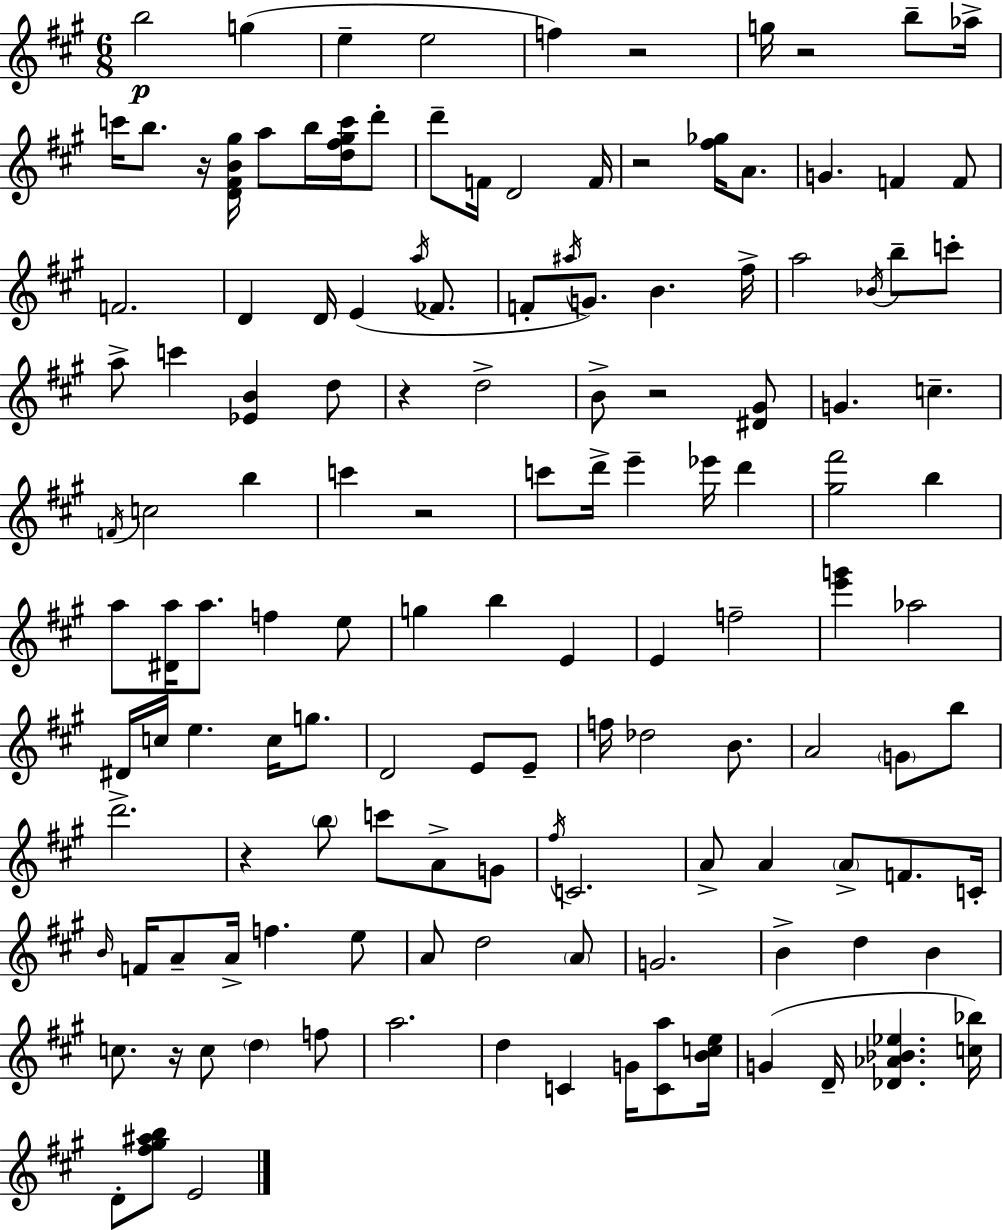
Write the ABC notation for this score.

X:1
T:
M:6/8
L:1/8
K:A
!p!b4 (=g2 | !tenuto!e2 e4 | =f2) z4 | =g/2 z4 !tenuto!b !accent!_a/2 |
=c'/2 b3/2 z/2 [DFBg]/2 a b/2 [dfg=c']/2 .d' | !tenuto!d' =F/2 D4 =F/2 | z4 [f_g]/2 A3/2 | =G3 =F2 =F |
=F6 | D2 D/2 (E2 {/a/2} _F3/2 | .=F {/^a/2} =G3/2) B3 !accent!^f/2 | a4 {/_B/2} !tenuto!=b .=c' |
!accent!a =c'2 [_EB]2 d | z2 !accent!d4 | !accent!B z4 [^DG] | =G3 !tenuto!=c3 |
{/=F/2} =c4 b2 | =c'2 z4 | =c' !accent!d'/2 !tenuto!e'2 _e'/2 d'2 | [gf']4 b2 |
a [^Da]/2 a3/2 =f2 e | =g2 b2 E2 | E2 !tenuto!=f4 | [e'=g']2 _a4 |
^D/2 =c/2 e3 =c/2 =g3/2 | D4 E !tenuto!E | =f/2 _d4 B3/2 | A4 =G b |
!accent!d'6 | z2 b =c' !accent!A =G | {/f/2} =C6 | !accent!A A2 !accent!A =F3/2 .=C/2 |
{B/2} =F/2 !tenuto!A !accent!A/2 =f3 e | A d4 A | =G6 | !accent!B2 d2 B2 |
=c3/2 z/2 =c d2 =f | a6 | d2 =C2 =G/2 [=Ca] [B=ce]/2 | (=G2 !tenuto!D/2 [_D_A_B_e]3 [=c_b]/2) |
.D [fg^ab] E4 |]